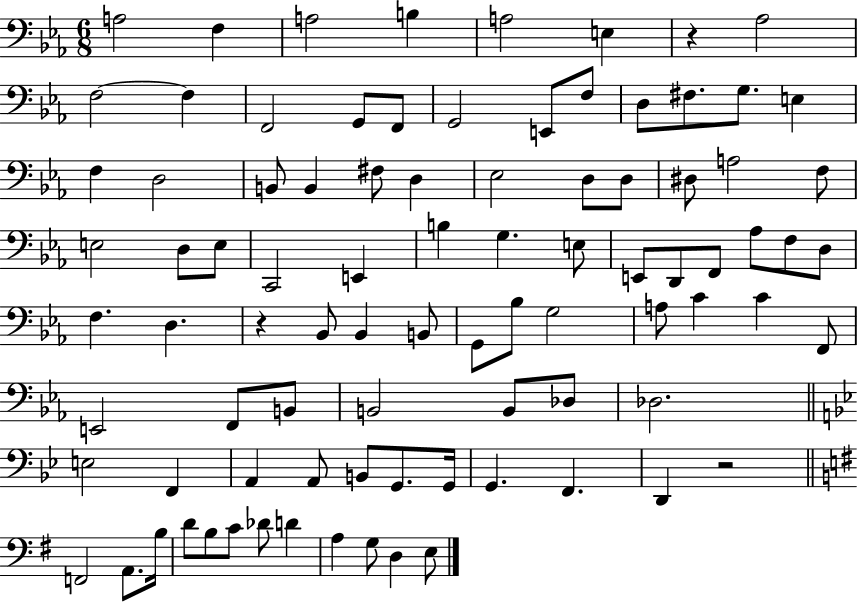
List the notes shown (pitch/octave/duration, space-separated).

A3/h F3/q A3/h B3/q A3/h E3/q R/q Ab3/h F3/h F3/q F2/h G2/e F2/e G2/h E2/e F3/e D3/e F#3/e. G3/e. E3/q F3/q D3/h B2/e B2/q F#3/e D3/q Eb3/h D3/e D3/e D#3/e A3/h F3/e E3/h D3/e E3/e C2/h E2/q B3/q G3/q. E3/e E2/e D2/e F2/e Ab3/e F3/e D3/e F3/q. D3/q. R/q Bb2/e Bb2/q B2/e G2/e Bb3/e G3/h A3/e C4/q C4/q F2/e E2/h F2/e B2/e B2/h B2/e Db3/e Db3/h. E3/h F2/q A2/q A2/e B2/e G2/e. G2/s G2/q. F2/q. D2/q R/h F2/h A2/e. B3/s D4/e B3/e C4/e Db4/e D4/q A3/q G3/e D3/q E3/e